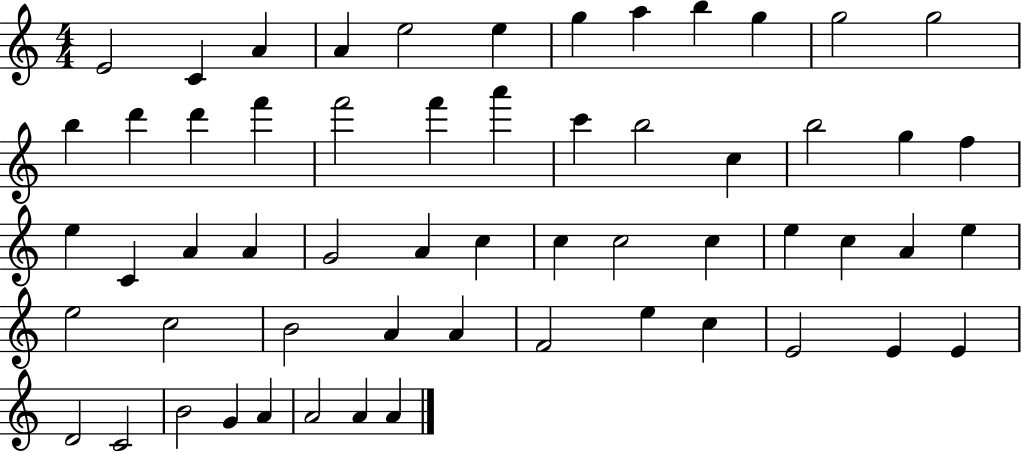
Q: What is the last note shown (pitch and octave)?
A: A4